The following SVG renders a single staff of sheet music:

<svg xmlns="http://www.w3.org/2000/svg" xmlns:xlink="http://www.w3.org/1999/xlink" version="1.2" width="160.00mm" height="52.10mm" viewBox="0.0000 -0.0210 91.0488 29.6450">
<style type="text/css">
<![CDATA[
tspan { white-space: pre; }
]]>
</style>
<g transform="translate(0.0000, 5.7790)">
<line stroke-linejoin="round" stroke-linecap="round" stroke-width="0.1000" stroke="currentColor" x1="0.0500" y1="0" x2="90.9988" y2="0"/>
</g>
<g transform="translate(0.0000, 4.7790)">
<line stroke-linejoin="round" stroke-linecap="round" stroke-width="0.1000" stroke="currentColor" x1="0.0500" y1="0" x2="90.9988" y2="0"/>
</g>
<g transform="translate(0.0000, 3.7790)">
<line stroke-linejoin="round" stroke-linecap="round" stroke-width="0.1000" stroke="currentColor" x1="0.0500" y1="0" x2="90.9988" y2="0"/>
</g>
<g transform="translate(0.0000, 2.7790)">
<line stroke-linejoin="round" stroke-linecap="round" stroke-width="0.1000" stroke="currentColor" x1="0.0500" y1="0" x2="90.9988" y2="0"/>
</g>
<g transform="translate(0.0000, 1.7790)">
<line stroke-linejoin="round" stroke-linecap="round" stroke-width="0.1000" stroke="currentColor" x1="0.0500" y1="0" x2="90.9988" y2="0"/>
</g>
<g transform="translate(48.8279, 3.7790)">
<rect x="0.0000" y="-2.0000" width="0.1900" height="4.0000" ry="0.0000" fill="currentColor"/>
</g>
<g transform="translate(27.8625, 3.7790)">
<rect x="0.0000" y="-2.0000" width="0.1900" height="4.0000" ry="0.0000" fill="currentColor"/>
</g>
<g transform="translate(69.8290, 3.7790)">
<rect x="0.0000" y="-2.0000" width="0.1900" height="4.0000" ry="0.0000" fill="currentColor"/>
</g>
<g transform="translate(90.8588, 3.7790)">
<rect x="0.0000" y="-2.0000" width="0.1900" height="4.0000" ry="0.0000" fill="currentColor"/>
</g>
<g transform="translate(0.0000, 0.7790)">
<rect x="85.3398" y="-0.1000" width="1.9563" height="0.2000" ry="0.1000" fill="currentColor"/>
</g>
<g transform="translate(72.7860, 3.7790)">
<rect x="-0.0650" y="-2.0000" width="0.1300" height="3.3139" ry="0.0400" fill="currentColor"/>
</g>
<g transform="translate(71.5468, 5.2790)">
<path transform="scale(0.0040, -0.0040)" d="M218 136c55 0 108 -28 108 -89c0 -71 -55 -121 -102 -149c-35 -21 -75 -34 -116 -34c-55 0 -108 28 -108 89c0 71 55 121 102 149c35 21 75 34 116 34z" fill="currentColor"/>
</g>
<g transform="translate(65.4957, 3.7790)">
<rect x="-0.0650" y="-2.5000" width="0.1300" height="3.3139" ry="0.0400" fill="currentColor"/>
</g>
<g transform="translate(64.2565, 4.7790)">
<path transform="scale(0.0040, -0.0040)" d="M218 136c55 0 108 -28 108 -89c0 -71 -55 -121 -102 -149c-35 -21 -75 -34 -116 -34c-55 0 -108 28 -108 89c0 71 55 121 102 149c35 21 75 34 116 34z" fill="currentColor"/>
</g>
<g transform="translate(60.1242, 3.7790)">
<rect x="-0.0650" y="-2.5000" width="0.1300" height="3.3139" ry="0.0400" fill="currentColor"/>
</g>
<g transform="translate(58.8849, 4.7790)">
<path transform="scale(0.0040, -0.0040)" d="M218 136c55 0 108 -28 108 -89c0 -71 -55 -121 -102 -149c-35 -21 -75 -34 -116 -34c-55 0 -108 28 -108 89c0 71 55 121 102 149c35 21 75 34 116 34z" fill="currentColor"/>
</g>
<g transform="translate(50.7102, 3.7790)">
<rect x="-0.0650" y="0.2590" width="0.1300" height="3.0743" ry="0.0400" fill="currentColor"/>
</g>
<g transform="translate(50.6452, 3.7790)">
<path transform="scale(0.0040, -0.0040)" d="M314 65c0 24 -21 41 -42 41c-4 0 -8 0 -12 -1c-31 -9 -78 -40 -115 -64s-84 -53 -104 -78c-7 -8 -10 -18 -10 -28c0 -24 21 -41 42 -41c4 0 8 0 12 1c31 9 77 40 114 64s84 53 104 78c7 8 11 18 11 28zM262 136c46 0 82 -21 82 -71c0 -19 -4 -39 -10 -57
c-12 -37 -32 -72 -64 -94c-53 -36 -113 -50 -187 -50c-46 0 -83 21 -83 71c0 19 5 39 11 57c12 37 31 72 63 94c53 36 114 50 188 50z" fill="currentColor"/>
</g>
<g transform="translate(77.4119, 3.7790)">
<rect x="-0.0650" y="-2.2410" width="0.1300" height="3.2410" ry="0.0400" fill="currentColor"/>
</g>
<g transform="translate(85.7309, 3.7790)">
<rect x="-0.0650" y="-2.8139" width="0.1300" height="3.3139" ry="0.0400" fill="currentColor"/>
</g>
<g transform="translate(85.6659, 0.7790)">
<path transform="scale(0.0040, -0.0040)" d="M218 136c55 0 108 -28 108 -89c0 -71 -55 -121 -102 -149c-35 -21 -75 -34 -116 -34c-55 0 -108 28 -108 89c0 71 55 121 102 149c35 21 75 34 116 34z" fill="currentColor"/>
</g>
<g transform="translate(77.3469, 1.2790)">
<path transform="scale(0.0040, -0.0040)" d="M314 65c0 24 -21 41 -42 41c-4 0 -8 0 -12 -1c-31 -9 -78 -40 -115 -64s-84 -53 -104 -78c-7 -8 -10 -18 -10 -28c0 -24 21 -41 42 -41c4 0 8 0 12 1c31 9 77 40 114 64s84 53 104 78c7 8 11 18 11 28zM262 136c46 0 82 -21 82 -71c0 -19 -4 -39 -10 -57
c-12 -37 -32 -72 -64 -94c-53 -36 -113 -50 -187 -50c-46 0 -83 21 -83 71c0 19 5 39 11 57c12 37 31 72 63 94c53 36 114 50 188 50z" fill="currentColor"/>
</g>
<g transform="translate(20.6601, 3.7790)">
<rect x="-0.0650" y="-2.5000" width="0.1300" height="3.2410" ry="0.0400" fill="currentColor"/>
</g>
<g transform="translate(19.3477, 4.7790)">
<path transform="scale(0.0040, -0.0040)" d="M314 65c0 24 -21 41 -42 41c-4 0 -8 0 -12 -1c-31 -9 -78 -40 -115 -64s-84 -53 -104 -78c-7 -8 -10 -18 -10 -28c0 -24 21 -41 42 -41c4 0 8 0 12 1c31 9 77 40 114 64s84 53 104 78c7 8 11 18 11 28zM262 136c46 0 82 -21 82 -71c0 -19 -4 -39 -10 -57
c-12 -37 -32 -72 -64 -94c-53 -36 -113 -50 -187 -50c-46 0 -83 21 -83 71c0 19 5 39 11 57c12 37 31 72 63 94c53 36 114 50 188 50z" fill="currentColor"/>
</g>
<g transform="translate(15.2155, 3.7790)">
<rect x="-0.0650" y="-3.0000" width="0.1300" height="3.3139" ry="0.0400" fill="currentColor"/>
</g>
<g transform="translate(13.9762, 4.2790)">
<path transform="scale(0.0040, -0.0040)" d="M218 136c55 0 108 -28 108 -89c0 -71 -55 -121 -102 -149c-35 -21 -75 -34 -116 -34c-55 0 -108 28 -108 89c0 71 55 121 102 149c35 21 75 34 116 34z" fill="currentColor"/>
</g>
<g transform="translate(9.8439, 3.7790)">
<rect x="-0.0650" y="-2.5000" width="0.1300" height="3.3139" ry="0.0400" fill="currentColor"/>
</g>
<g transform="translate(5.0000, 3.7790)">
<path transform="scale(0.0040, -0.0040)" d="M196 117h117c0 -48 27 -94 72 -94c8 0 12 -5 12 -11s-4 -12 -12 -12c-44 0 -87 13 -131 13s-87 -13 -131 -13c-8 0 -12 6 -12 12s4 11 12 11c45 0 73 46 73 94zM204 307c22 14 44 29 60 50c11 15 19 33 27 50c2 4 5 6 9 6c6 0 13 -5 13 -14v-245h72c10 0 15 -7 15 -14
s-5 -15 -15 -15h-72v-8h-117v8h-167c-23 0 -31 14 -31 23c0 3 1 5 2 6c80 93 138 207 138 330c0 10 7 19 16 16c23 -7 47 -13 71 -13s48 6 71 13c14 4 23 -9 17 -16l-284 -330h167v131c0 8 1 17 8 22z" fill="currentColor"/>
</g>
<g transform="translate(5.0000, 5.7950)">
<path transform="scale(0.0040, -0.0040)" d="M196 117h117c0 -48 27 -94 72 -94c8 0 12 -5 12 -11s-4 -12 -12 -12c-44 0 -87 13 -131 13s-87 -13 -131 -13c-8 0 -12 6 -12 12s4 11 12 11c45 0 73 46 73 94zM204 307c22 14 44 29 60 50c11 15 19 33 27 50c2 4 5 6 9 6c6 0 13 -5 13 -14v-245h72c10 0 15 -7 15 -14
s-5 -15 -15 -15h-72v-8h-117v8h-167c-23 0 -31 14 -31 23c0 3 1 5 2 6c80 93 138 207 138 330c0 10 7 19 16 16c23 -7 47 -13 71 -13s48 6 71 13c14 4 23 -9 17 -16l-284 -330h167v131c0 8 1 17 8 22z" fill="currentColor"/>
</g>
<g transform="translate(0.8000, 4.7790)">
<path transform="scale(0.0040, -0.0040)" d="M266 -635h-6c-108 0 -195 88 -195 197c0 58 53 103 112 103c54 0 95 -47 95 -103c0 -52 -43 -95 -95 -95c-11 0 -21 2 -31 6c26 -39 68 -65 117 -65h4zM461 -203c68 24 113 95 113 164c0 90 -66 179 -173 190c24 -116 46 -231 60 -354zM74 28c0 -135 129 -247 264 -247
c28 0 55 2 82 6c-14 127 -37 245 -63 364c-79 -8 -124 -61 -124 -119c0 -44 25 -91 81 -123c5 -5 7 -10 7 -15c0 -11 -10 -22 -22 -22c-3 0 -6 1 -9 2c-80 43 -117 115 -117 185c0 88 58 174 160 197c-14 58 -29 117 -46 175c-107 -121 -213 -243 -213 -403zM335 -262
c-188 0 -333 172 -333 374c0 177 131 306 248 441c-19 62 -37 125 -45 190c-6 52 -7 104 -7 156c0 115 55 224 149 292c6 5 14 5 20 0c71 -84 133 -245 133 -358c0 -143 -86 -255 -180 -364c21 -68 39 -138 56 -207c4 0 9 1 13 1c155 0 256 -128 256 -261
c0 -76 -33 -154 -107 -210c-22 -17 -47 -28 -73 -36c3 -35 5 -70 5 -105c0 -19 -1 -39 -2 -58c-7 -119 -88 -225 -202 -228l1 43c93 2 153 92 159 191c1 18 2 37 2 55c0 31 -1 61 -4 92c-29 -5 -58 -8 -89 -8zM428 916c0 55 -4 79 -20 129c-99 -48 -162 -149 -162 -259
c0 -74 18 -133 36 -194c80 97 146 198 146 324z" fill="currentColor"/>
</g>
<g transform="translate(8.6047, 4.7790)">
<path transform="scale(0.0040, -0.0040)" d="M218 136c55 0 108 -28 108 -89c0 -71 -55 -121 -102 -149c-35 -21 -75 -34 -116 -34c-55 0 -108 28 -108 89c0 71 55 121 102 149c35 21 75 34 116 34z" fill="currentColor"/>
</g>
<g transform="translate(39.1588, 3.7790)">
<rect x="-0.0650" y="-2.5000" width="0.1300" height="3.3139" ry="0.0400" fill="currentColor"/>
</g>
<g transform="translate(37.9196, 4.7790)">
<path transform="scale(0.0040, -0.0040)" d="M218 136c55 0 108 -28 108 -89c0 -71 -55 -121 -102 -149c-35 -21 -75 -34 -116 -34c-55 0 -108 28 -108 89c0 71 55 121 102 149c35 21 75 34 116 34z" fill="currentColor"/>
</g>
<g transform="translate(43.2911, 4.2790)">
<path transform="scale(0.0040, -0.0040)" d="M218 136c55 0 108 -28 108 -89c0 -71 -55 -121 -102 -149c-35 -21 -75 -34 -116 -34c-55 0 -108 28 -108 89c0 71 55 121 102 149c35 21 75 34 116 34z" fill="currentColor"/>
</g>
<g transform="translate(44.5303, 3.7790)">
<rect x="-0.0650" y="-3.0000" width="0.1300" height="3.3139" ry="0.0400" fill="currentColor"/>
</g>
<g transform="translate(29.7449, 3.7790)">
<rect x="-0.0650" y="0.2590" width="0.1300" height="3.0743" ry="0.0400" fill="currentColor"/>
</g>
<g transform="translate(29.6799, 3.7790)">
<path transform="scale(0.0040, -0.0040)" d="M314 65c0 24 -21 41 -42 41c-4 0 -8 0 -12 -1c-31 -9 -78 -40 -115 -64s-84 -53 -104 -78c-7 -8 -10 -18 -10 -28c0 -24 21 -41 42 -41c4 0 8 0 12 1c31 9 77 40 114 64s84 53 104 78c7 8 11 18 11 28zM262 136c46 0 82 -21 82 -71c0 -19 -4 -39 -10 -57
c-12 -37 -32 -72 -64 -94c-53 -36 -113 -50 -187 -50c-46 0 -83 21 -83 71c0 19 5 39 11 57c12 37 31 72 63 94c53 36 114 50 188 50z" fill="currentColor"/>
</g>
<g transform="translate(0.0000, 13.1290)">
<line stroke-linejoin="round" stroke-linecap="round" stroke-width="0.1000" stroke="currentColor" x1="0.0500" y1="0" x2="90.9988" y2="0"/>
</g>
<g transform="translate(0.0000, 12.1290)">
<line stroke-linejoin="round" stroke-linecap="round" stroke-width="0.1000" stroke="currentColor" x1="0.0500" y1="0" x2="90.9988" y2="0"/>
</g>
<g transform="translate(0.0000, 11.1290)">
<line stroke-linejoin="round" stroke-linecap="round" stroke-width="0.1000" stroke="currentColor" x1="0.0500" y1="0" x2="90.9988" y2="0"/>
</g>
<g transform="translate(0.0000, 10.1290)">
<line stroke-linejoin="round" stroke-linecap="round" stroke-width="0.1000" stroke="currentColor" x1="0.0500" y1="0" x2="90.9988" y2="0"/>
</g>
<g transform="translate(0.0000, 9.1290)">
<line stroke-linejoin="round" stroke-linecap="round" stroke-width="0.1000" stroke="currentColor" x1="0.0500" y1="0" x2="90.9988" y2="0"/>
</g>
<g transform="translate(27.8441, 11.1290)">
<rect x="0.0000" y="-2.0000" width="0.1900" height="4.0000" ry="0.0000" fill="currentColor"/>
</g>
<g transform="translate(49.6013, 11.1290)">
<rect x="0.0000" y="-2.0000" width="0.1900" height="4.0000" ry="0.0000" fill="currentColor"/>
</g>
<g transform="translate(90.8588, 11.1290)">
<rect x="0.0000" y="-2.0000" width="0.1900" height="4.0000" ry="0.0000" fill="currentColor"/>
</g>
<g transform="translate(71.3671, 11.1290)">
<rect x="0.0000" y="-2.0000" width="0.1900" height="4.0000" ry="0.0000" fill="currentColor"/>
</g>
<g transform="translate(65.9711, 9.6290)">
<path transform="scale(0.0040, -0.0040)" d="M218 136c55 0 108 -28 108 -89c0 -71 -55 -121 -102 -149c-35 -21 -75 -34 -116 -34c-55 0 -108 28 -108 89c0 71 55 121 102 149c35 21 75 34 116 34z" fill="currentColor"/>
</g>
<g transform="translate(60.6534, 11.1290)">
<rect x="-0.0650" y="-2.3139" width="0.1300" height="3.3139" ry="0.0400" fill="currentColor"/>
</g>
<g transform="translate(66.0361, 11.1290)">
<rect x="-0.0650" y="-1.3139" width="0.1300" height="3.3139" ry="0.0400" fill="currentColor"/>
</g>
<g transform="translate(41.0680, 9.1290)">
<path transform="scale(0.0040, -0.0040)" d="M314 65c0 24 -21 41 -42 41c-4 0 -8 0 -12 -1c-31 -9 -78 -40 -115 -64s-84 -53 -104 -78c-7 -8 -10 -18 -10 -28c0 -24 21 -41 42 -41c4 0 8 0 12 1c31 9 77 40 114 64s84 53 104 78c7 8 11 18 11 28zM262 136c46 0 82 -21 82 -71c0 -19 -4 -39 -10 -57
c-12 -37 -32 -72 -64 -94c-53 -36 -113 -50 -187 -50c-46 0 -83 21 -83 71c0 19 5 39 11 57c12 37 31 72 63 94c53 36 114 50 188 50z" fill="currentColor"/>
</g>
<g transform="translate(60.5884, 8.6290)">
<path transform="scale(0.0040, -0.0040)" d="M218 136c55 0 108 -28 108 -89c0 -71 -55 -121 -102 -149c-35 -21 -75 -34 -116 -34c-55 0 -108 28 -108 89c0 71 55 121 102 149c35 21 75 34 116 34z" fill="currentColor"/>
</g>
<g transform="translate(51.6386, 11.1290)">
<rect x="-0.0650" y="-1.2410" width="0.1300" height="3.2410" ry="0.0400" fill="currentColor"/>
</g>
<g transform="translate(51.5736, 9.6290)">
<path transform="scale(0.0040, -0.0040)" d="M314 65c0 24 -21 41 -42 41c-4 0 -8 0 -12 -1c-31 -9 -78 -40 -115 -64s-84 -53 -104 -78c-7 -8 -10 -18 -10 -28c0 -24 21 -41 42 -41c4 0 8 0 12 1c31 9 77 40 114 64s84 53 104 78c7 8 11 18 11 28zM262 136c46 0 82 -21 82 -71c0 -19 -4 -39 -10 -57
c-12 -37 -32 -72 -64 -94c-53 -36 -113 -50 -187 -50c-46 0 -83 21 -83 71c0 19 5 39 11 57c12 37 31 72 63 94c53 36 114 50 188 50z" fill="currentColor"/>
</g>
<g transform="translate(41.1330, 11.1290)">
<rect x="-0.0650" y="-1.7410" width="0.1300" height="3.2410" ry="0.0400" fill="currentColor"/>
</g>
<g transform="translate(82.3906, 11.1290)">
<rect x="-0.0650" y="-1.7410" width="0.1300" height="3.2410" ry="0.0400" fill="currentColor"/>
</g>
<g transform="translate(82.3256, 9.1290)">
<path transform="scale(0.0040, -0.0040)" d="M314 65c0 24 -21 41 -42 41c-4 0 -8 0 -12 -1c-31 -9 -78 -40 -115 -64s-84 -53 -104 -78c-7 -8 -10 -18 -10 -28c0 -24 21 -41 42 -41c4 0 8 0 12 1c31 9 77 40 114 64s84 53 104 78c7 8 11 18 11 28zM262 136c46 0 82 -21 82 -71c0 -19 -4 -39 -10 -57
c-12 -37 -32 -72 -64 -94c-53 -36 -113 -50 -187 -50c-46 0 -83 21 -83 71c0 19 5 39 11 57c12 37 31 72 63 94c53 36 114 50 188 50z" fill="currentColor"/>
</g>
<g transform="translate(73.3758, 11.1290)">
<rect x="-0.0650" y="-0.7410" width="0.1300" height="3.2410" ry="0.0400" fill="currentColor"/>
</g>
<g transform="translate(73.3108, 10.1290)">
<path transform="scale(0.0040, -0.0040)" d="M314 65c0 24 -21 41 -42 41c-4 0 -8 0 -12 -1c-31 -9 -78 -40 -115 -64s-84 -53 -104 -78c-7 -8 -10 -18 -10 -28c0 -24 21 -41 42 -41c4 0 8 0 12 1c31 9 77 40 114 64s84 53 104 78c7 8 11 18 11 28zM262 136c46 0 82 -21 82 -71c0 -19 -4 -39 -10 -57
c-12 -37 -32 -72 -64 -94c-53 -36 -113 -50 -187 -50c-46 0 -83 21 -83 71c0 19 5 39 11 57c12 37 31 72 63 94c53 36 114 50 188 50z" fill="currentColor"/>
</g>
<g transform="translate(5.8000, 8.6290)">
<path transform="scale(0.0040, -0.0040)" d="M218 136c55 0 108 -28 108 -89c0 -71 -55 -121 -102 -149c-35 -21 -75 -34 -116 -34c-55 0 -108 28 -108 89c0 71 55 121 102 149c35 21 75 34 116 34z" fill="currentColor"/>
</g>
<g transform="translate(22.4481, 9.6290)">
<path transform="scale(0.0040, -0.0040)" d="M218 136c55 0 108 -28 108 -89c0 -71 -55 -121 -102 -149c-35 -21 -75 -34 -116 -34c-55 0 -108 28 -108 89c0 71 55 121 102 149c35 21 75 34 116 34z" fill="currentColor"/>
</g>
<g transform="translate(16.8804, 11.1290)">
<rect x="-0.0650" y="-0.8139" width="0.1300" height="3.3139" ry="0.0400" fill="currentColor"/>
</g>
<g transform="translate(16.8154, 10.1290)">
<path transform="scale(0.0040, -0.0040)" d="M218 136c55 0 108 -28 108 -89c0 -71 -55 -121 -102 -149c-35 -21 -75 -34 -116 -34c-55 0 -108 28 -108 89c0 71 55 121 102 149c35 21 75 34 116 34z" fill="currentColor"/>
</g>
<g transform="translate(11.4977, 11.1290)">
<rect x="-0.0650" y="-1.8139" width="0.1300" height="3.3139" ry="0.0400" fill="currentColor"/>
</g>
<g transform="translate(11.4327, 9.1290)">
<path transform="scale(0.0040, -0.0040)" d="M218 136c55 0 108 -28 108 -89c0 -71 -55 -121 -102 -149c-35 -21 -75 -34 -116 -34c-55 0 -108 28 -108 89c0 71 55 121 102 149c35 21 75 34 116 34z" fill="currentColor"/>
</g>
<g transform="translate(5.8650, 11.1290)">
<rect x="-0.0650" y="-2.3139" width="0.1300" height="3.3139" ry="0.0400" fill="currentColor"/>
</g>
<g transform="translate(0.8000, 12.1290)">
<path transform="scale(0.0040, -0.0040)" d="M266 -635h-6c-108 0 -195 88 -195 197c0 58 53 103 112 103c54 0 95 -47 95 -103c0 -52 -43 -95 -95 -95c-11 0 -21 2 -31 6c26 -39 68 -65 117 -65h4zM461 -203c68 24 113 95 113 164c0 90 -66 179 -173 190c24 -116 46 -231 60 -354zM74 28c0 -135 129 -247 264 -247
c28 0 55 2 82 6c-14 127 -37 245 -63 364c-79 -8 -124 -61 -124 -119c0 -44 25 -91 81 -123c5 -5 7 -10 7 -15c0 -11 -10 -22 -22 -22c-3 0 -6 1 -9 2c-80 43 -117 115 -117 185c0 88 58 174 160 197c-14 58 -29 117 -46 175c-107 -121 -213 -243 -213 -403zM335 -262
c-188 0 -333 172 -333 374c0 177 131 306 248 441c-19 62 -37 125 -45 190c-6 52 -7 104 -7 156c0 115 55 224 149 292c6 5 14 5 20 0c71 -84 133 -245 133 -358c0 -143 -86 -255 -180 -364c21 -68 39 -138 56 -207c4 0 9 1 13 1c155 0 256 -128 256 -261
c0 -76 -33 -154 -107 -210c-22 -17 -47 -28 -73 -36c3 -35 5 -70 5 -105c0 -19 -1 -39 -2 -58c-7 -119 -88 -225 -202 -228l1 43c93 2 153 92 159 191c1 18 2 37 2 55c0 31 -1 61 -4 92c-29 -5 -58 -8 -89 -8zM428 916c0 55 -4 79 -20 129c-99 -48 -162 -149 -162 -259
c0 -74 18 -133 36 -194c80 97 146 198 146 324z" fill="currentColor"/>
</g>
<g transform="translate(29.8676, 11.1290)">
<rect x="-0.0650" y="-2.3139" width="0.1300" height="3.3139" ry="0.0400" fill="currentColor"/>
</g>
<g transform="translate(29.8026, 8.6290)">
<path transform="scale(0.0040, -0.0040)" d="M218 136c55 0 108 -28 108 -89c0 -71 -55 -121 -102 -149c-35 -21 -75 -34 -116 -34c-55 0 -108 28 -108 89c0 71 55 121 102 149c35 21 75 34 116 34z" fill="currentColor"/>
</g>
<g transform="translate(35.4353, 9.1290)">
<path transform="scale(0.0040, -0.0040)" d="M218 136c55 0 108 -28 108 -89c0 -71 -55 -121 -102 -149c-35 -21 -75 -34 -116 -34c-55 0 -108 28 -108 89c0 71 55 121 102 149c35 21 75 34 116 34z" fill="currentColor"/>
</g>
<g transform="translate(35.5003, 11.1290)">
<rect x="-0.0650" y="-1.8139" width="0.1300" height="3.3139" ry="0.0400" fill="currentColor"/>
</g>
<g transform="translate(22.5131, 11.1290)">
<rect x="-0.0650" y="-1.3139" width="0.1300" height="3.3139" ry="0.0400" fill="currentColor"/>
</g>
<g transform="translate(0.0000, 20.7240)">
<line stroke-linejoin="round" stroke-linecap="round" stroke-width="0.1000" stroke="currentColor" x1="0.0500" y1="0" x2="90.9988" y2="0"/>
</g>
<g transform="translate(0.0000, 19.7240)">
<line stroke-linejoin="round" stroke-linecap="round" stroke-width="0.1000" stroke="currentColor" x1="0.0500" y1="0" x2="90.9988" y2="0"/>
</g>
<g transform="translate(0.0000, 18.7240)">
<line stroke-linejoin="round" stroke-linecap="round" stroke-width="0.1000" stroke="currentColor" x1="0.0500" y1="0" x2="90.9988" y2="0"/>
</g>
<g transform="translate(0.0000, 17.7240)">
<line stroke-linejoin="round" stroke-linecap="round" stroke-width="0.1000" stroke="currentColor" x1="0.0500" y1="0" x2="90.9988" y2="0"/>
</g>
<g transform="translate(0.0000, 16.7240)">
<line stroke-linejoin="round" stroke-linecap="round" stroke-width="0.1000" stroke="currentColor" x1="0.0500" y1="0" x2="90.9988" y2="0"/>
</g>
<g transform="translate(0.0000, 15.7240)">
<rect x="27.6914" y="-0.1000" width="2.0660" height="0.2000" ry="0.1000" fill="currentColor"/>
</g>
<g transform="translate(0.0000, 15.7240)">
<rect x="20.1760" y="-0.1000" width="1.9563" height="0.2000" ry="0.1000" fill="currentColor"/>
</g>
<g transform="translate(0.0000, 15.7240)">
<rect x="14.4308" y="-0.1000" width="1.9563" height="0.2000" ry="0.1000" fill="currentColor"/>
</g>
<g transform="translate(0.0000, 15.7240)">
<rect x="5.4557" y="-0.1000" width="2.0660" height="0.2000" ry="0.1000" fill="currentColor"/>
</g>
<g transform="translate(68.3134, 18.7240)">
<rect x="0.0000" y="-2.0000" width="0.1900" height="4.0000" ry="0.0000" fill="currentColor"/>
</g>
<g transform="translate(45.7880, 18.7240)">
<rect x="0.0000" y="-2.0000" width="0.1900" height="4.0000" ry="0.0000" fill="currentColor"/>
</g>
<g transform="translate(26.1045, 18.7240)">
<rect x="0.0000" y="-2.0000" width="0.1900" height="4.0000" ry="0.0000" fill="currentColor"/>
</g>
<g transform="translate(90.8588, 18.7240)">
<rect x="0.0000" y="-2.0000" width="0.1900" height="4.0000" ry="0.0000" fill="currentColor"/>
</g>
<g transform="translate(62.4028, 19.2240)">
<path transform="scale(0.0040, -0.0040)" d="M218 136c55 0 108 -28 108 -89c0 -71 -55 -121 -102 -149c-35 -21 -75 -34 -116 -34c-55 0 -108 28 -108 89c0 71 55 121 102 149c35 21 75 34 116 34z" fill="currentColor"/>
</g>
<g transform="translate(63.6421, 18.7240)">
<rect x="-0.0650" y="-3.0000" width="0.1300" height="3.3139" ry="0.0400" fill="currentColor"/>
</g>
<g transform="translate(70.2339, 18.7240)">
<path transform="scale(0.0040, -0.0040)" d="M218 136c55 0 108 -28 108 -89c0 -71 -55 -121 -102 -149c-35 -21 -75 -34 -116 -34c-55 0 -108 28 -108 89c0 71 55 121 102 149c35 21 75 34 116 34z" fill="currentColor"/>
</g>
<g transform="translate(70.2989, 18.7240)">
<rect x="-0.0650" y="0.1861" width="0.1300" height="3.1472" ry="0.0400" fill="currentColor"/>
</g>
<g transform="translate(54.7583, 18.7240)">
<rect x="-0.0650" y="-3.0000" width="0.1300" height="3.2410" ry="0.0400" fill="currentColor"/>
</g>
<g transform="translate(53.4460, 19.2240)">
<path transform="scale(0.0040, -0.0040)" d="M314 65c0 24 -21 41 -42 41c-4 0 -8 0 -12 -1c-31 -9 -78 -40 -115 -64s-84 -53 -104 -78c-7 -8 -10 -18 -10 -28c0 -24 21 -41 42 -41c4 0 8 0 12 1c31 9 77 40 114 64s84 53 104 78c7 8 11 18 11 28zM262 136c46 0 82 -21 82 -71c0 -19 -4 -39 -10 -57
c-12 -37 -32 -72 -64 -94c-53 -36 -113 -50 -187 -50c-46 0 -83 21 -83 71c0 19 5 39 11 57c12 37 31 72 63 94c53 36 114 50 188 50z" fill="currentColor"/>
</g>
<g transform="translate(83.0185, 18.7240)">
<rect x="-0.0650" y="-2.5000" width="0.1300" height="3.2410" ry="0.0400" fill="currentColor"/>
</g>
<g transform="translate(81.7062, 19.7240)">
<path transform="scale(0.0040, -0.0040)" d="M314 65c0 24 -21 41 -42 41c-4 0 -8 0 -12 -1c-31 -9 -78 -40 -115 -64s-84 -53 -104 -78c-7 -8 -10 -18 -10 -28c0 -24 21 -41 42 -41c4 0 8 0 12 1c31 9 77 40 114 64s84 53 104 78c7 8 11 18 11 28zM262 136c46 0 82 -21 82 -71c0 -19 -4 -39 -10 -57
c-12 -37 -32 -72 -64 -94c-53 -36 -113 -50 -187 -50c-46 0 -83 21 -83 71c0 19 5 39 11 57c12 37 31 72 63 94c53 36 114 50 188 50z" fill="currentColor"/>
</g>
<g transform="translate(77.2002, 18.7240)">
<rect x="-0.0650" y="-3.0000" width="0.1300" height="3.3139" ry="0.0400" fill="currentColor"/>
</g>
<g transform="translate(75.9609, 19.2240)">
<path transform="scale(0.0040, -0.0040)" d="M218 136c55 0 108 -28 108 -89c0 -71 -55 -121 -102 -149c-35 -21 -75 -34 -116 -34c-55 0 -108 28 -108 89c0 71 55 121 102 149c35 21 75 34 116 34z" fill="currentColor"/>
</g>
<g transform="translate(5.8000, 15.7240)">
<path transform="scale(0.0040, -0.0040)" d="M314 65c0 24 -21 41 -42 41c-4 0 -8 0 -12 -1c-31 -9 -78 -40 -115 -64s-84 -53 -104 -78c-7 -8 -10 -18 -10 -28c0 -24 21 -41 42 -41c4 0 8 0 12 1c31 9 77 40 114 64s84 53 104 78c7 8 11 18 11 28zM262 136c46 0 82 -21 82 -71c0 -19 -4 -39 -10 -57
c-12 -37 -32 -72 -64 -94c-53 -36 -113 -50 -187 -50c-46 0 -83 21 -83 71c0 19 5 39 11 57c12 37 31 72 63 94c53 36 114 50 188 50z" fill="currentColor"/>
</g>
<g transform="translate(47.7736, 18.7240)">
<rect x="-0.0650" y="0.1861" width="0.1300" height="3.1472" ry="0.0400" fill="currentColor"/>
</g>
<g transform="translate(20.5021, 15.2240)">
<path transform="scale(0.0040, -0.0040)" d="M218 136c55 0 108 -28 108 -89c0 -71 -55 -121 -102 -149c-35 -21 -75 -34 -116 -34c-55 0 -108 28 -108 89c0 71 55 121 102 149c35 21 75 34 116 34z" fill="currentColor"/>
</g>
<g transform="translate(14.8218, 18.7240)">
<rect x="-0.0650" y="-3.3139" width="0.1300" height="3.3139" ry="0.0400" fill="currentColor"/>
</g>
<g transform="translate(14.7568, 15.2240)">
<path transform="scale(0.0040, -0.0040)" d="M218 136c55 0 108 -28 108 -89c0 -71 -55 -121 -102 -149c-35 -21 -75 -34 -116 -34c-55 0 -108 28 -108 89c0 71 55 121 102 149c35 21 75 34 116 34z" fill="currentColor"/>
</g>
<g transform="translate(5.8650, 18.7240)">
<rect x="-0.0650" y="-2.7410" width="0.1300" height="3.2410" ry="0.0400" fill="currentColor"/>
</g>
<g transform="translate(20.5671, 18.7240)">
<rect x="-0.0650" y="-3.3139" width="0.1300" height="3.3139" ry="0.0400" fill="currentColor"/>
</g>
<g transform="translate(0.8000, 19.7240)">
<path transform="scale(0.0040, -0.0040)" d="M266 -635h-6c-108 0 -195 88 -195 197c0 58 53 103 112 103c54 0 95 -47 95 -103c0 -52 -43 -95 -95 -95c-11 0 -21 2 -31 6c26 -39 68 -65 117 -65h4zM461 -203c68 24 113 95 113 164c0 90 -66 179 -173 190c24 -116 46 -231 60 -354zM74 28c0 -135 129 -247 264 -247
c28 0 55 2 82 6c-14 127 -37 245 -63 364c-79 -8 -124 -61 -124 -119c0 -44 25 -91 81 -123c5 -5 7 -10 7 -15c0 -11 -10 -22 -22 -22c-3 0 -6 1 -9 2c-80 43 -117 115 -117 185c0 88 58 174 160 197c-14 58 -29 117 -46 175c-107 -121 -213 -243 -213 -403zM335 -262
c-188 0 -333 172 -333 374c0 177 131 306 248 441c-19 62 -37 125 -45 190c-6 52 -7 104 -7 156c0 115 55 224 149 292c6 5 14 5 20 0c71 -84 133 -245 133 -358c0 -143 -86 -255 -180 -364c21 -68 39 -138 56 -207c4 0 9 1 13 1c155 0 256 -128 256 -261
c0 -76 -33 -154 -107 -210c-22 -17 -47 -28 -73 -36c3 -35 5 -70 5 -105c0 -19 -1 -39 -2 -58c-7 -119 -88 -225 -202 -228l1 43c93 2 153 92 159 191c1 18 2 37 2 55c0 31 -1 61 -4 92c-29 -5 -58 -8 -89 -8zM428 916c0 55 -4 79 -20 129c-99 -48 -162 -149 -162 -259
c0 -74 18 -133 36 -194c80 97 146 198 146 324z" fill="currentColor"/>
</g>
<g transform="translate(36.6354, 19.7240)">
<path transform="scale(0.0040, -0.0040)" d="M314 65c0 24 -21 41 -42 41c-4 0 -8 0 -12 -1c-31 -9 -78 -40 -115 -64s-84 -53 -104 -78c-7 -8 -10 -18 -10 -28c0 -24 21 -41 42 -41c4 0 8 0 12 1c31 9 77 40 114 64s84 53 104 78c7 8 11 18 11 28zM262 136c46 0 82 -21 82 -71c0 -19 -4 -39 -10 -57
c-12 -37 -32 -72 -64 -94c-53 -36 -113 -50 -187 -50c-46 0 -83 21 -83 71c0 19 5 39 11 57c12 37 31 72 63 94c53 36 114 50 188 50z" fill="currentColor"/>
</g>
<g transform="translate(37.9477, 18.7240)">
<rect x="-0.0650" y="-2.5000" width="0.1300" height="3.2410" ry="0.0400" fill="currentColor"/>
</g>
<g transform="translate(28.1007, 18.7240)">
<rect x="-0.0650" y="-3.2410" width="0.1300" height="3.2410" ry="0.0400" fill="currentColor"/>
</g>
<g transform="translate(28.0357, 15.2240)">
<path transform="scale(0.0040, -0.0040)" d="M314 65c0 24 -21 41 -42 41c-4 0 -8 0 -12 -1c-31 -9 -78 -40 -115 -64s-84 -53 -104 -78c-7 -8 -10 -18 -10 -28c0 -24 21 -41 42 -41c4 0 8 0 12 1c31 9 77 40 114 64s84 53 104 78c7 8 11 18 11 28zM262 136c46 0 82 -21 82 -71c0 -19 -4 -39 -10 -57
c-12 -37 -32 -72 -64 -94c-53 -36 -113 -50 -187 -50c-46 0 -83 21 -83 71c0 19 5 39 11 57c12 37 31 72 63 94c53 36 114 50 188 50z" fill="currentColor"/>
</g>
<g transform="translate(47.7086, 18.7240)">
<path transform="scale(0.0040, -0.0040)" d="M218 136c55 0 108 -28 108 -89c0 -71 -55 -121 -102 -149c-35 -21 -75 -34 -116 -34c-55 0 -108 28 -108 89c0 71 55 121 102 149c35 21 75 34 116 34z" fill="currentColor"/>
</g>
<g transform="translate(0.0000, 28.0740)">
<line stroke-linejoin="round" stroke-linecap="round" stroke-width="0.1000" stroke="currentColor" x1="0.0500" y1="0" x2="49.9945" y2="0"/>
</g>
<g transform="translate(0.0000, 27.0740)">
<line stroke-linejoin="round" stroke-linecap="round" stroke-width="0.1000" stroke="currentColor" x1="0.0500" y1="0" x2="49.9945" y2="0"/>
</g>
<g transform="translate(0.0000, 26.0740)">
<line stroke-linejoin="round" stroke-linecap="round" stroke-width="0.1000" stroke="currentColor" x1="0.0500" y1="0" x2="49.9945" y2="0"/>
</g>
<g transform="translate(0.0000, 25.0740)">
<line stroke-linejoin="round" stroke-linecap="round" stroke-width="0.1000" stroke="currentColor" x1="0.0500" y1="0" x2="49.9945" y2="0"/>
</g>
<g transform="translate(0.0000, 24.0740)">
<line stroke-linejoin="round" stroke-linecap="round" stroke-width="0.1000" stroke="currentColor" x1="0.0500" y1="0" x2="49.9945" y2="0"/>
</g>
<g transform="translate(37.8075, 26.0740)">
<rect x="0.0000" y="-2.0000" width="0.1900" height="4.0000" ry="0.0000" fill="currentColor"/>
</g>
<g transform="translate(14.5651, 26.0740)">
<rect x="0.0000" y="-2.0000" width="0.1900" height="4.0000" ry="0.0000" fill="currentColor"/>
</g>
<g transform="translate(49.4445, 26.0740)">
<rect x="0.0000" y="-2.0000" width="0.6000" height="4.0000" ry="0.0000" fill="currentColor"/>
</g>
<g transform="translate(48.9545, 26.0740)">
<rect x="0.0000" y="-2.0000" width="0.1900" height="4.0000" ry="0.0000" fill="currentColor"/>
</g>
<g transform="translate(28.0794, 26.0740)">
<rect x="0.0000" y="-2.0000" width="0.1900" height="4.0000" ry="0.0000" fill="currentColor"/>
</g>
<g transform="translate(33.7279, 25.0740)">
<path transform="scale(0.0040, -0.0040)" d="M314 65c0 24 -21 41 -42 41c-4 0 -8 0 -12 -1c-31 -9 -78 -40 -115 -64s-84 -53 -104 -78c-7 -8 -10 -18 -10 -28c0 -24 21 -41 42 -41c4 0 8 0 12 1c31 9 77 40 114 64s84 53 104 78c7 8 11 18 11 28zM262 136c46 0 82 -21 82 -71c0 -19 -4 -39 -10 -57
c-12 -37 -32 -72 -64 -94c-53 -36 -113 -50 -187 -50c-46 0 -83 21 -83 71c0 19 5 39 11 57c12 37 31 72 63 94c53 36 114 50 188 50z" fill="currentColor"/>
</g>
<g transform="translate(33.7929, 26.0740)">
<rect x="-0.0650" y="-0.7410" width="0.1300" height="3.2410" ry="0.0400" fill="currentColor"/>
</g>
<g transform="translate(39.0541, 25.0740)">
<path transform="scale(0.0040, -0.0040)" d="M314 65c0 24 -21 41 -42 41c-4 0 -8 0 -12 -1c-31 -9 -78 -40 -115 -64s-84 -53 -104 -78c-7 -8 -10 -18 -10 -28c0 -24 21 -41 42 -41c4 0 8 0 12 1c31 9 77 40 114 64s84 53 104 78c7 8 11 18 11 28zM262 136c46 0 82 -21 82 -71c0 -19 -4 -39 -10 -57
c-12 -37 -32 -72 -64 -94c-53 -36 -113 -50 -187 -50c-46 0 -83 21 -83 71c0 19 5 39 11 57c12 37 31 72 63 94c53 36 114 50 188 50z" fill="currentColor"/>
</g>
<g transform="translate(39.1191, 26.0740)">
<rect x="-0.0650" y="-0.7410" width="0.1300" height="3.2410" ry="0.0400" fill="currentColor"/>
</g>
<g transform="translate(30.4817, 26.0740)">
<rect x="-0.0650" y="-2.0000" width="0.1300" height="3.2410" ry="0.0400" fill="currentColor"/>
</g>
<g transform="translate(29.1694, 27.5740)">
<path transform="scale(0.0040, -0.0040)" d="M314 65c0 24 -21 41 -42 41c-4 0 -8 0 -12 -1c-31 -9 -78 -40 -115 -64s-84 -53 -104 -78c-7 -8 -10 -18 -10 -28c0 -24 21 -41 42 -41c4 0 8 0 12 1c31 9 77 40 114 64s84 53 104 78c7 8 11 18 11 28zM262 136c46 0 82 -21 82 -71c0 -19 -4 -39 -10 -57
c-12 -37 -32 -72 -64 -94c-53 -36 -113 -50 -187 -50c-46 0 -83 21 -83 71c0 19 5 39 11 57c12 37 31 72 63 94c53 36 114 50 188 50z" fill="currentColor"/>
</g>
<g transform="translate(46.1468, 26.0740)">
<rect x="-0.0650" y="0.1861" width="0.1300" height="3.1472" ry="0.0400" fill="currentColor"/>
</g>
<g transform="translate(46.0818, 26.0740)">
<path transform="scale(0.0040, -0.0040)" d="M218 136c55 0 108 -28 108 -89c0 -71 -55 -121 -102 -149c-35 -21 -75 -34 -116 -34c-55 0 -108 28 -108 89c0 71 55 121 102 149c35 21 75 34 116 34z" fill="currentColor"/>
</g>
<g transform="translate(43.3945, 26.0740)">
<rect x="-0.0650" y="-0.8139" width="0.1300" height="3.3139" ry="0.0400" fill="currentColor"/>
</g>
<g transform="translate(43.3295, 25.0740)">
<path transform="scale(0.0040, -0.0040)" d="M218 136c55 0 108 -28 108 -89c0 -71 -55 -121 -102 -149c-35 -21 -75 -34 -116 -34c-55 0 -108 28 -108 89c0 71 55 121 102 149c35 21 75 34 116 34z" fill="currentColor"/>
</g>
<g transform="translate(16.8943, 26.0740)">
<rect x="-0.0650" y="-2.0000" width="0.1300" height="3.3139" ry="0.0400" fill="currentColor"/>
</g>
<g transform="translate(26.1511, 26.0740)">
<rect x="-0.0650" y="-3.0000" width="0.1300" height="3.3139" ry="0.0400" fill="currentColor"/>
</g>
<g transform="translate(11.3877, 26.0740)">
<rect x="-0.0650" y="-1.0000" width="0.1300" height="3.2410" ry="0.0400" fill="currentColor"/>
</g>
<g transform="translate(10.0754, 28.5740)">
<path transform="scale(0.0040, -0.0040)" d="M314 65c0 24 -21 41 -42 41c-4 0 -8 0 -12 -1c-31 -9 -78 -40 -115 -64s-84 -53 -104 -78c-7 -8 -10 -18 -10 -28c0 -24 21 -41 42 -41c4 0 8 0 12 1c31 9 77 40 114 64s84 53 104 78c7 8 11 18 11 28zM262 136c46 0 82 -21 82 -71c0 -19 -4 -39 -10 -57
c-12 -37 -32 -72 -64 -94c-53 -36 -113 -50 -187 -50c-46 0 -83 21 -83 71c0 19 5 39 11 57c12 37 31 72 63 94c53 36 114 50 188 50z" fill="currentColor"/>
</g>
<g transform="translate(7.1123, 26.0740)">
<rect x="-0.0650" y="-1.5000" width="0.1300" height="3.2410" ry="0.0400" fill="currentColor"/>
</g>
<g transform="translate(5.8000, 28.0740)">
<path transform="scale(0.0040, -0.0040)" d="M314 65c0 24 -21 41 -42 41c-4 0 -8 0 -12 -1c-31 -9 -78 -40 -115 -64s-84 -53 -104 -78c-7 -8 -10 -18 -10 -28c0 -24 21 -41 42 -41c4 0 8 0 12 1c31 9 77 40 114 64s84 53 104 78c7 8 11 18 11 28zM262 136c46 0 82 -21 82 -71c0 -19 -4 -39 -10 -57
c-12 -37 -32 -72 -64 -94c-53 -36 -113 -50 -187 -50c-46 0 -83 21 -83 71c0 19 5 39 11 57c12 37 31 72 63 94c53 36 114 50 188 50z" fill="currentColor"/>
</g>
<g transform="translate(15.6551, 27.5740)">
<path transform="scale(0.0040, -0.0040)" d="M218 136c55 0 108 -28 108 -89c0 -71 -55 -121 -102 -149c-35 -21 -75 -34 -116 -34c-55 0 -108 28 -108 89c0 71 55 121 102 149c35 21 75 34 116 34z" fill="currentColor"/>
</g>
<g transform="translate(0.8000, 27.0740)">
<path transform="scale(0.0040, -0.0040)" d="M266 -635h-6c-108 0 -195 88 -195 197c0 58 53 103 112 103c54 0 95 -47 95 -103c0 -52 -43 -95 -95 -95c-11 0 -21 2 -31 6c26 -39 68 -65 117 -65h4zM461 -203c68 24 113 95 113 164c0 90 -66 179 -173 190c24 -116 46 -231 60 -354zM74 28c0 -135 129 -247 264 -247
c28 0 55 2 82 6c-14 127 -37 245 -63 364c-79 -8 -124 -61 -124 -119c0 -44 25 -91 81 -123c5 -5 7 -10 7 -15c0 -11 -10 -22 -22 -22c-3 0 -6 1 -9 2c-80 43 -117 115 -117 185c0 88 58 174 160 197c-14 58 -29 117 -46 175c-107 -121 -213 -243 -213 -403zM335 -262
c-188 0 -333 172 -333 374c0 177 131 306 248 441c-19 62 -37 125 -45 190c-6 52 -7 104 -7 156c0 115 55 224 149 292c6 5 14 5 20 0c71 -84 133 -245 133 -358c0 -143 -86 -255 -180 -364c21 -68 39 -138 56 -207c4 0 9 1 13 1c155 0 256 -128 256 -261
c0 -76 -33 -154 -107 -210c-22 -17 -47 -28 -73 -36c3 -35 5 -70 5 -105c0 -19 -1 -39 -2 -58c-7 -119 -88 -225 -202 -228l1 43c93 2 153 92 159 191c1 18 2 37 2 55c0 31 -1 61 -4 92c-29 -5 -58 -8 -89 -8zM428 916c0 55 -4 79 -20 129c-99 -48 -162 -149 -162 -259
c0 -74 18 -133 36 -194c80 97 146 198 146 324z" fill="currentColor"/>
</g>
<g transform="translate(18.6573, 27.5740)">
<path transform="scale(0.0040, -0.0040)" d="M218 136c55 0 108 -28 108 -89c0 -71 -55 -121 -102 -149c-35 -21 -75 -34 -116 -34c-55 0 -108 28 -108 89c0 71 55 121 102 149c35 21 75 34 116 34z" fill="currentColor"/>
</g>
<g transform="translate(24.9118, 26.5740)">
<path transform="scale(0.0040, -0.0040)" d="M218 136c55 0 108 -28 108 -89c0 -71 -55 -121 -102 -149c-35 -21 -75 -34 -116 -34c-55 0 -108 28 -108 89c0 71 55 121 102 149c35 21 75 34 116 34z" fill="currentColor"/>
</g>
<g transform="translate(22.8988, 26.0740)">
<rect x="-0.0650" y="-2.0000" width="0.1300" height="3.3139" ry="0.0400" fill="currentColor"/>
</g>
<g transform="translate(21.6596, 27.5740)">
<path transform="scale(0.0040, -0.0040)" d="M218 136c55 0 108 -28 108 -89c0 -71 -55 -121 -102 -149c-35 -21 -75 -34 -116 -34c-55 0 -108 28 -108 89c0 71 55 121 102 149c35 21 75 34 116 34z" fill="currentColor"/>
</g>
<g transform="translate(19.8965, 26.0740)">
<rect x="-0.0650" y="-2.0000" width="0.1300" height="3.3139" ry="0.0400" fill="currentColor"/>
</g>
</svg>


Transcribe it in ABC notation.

X:1
T:
M:4/4
L:1/8
K:C
G2 A2 G4 | B4 G2 A2 | B4 G2 G2 | F2 g4 a2 |
g2 f2 d2 e2 | g2 f2 f4 | e4 g2 e2 | d4 f4 |
a4 b2 b2 | b4 G4 | B2 A4 A2 | B2 A2 G4 |
E4 D4 | F2 F2 F2 A2 | F4 d4 | d4 d2 B2 |]